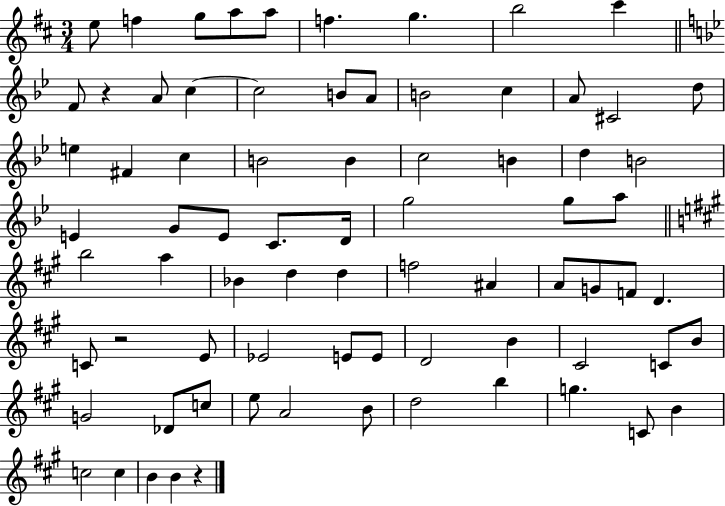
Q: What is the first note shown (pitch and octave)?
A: E5